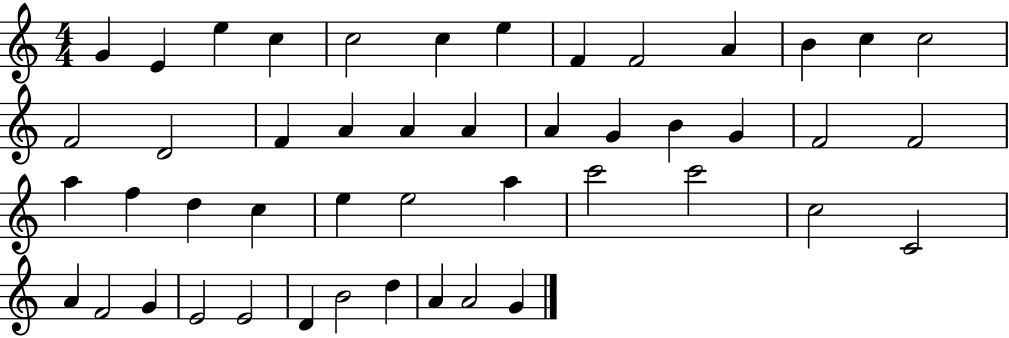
G4/q E4/q E5/q C5/q C5/h C5/q E5/q F4/q F4/h A4/q B4/q C5/q C5/h F4/h D4/h F4/q A4/q A4/q A4/q A4/q G4/q B4/q G4/q F4/h F4/h A5/q F5/q D5/q C5/q E5/q E5/h A5/q C6/h C6/h C5/h C4/h A4/q F4/h G4/q E4/h E4/h D4/q B4/h D5/q A4/q A4/h G4/q